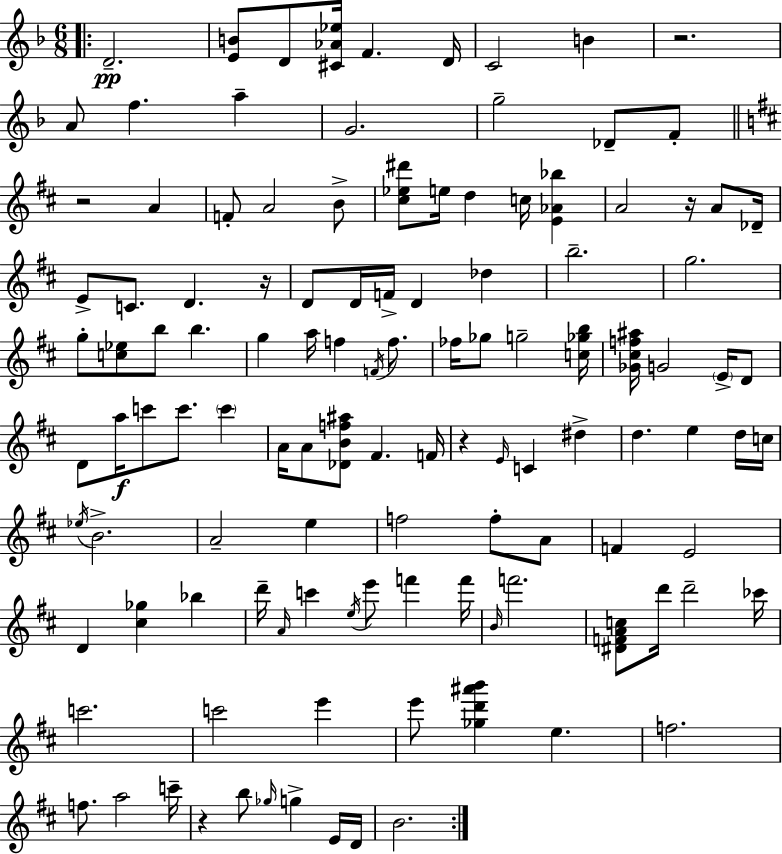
D4/h. [E4,B4]/e D4/e [C#4,Ab4,Eb5]/s F4/q. D4/s C4/h B4/q R/h. A4/e F5/q. A5/q G4/h. G5/h Db4/e F4/e R/h A4/q F4/e A4/h B4/e [C#5,Eb5,D#6]/e E5/s D5/q C5/s [E4,Ab4,Bb5]/q A4/h R/s A4/e Db4/s E4/e C4/e. D4/q. R/s D4/e D4/s F4/s D4/q Db5/q B5/h. G5/h. G5/e [C5,Eb5]/e B5/e B5/q. G5/q A5/s F5/q {F4/s} F5/e. Fb5/s Gb5/e G5/h [C5,Gb5,B5]/s [Gb4,C#5,F5,A#5]/s G4/h E4/s D4/e D4/e A5/s C6/e C6/e. C6/q A4/s A4/e [Db4,B4,F5,A#5]/e F#4/q. F4/s R/q {E4/s} C4/q D#5/q D5/q. E5/q D5/s C5/s {Eb5/s} B4/h. A4/h E5/q F5/h F5/e A4/e F4/q E4/h D4/q [C#5,Gb5]/q Bb5/q D6/s {A4/s} C6/q {E5/s} E6/e F6/q F6/s {B4/s} F6/h. [D#4,F4,A4,C5]/e D6/s D6/h Cb6/s C6/h. C6/h E6/q E6/e [Gb5,D6,A#6,B6]/q E5/q. F5/h. F5/e. A5/h C6/s R/q B5/e {Gb5/s} G5/q E4/s D4/s B4/h.